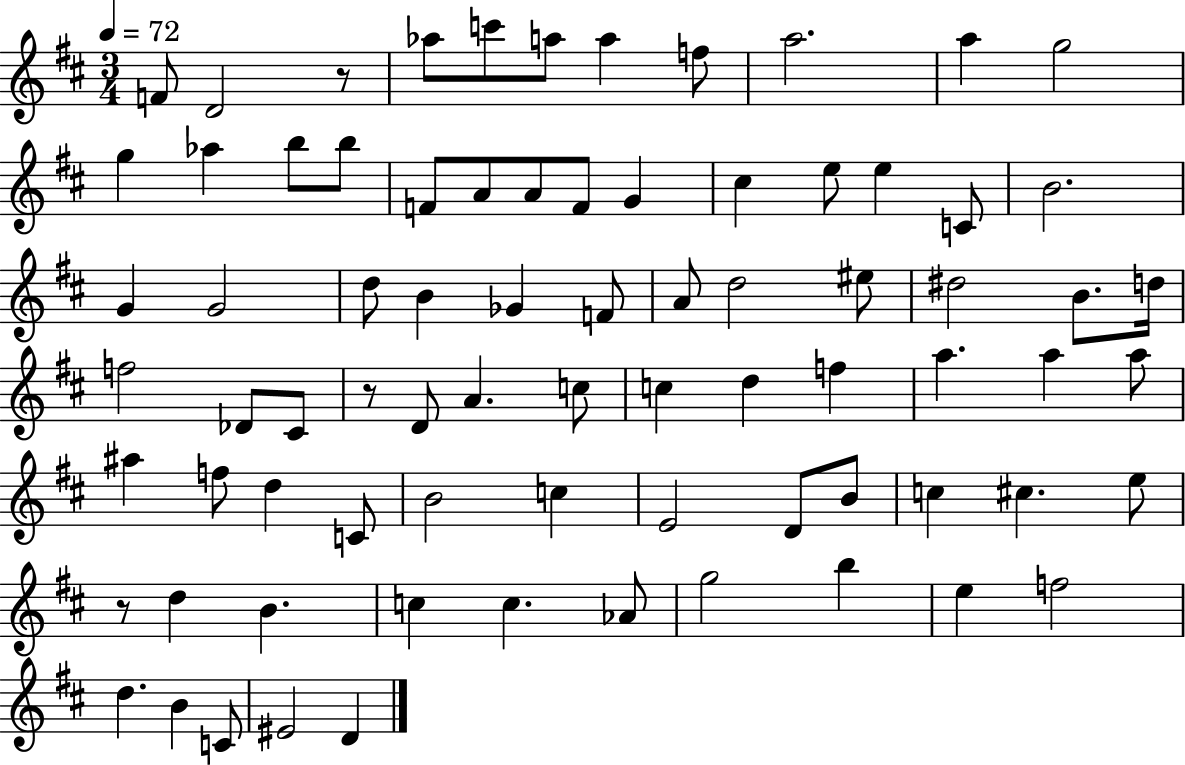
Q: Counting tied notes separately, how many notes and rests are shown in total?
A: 77